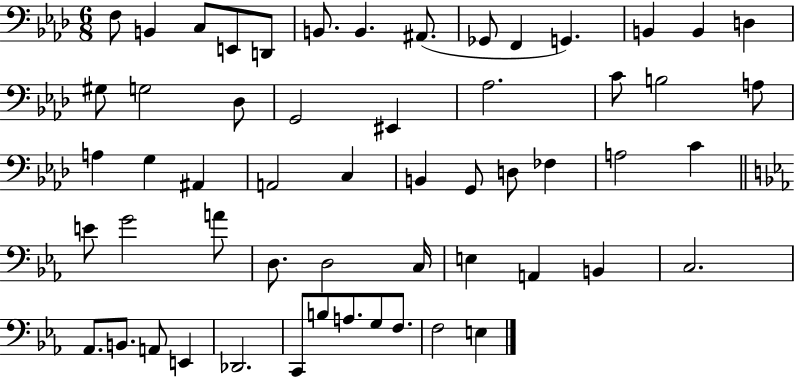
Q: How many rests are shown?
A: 0